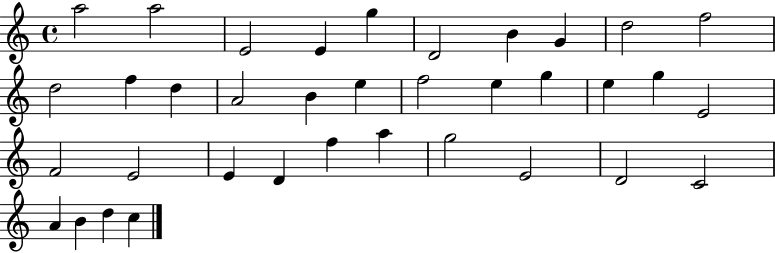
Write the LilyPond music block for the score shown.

{
  \clef treble
  \time 4/4
  \defaultTimeSignature
  \key c \major
  a''2 a''2 | e'2 e'4 g''4 | d'2 b'4 g'4 | d''2 f''2 | \break d''2 f''4 d''4 | a'2 b'4 e''4 | f''2 e''4 g''4 | e''4 g''4 e'2 | \break f'2 e'2 | e'4 d'4 f''4 a''4 | g''2 e'2 | d'2 c'2 | \break a'4 b'4 d''4 c''4 | \bar "|."
}